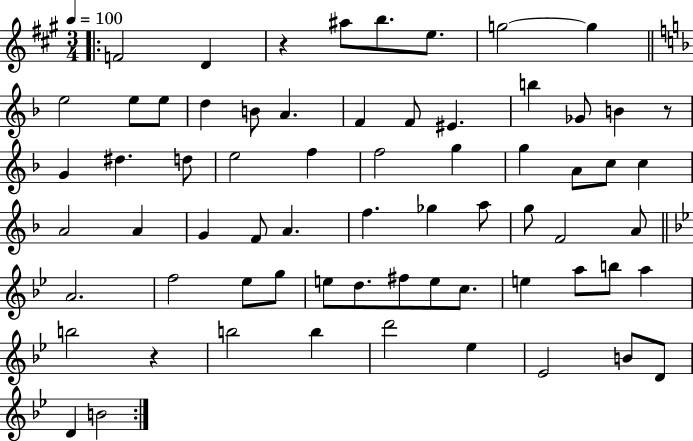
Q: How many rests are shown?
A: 3